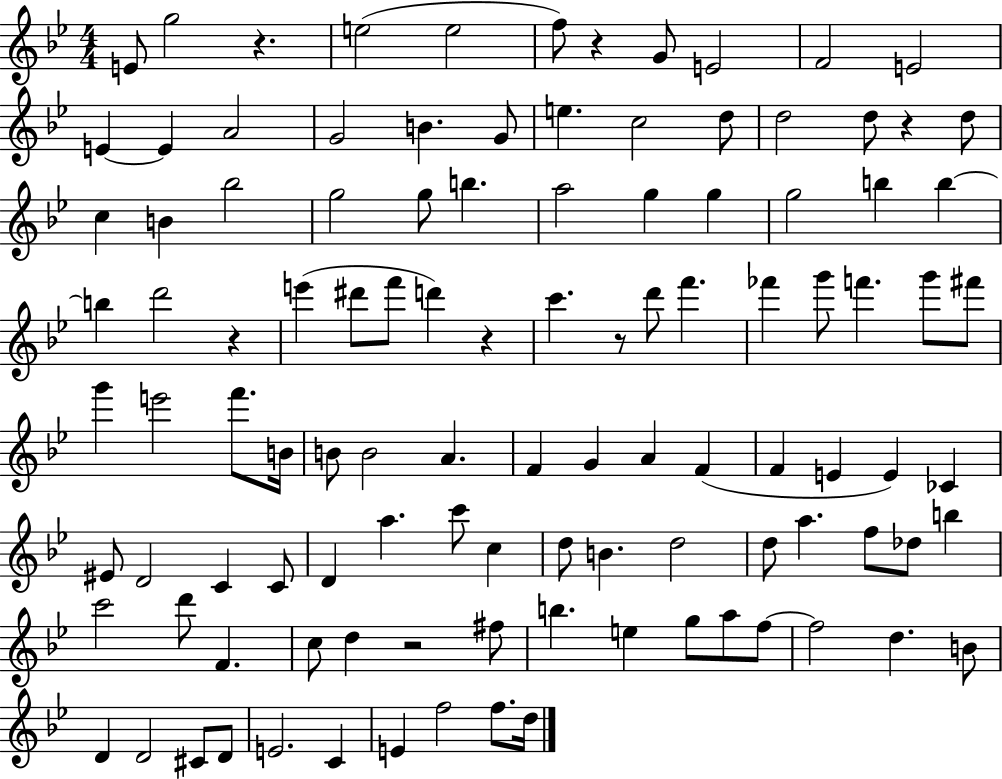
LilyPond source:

{
  \clef treble
  \numericTimeSignature
  \time 4/4
  \key bes \major
  e'8 g''2 r4. | e''2( e''2 | f''8) r4 g'8 e'2 | f'2 e'2 | \break e'4~ e'4 a'2 | g'2 b'4. g'8 | e''4. c''2 d''8 | d''2 d''8 r4 d''8 | \break c''4 b'4 bes''2 | g''2 g''8 b''4. | a''2 g''4 g''4 | g''2 b''4 b''4~ | \break b''4 d'''2 r4 | e'''4( dis'''8 f'''8 d'''4) r4 | c'''4. r8 d'''8 f'''4. | fes'''4 g'''8 f'''4. g'''8 fis'''8 | \break g'''4 e'''2 f'''8. b'16 | b'8 b'2 a'4. | f'4 g'4 a'4 f'4( | f'4 e'4 e'4) ces'4 | \break eis'8 d'2 c'4 c'8 | d'4 a''4. c'''8 c''4 | d''8 b'4. d''2 | d''8 a''4. f''8 des''8 b''4 | \break c'''2 d'''8 f'4. | c''8 d''4 r2 fis''8 | b''4. e''4 g''8 a''8 f''8~ | f''2 d''4. b'8 | \break d'4 d'2 cis'8 d'8 | e'2. c'4 | e'4 f''2 f''8. d''16 | \bar "|."
}